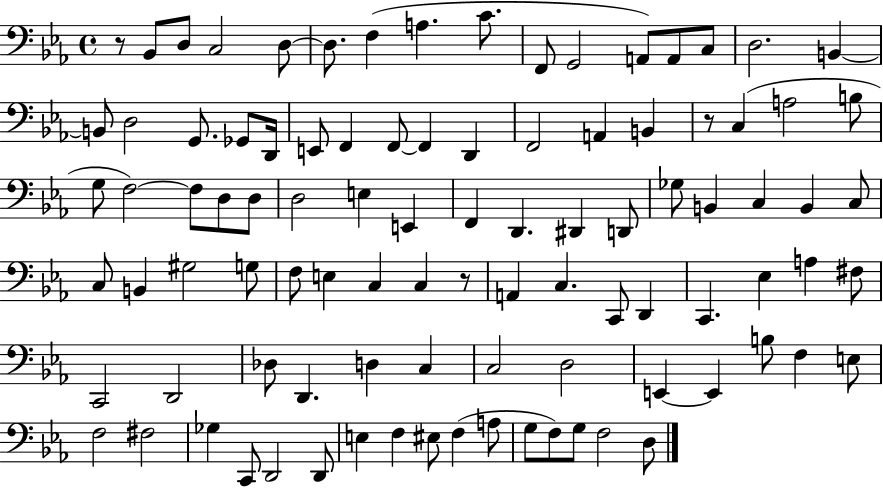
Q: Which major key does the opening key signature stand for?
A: Eb major